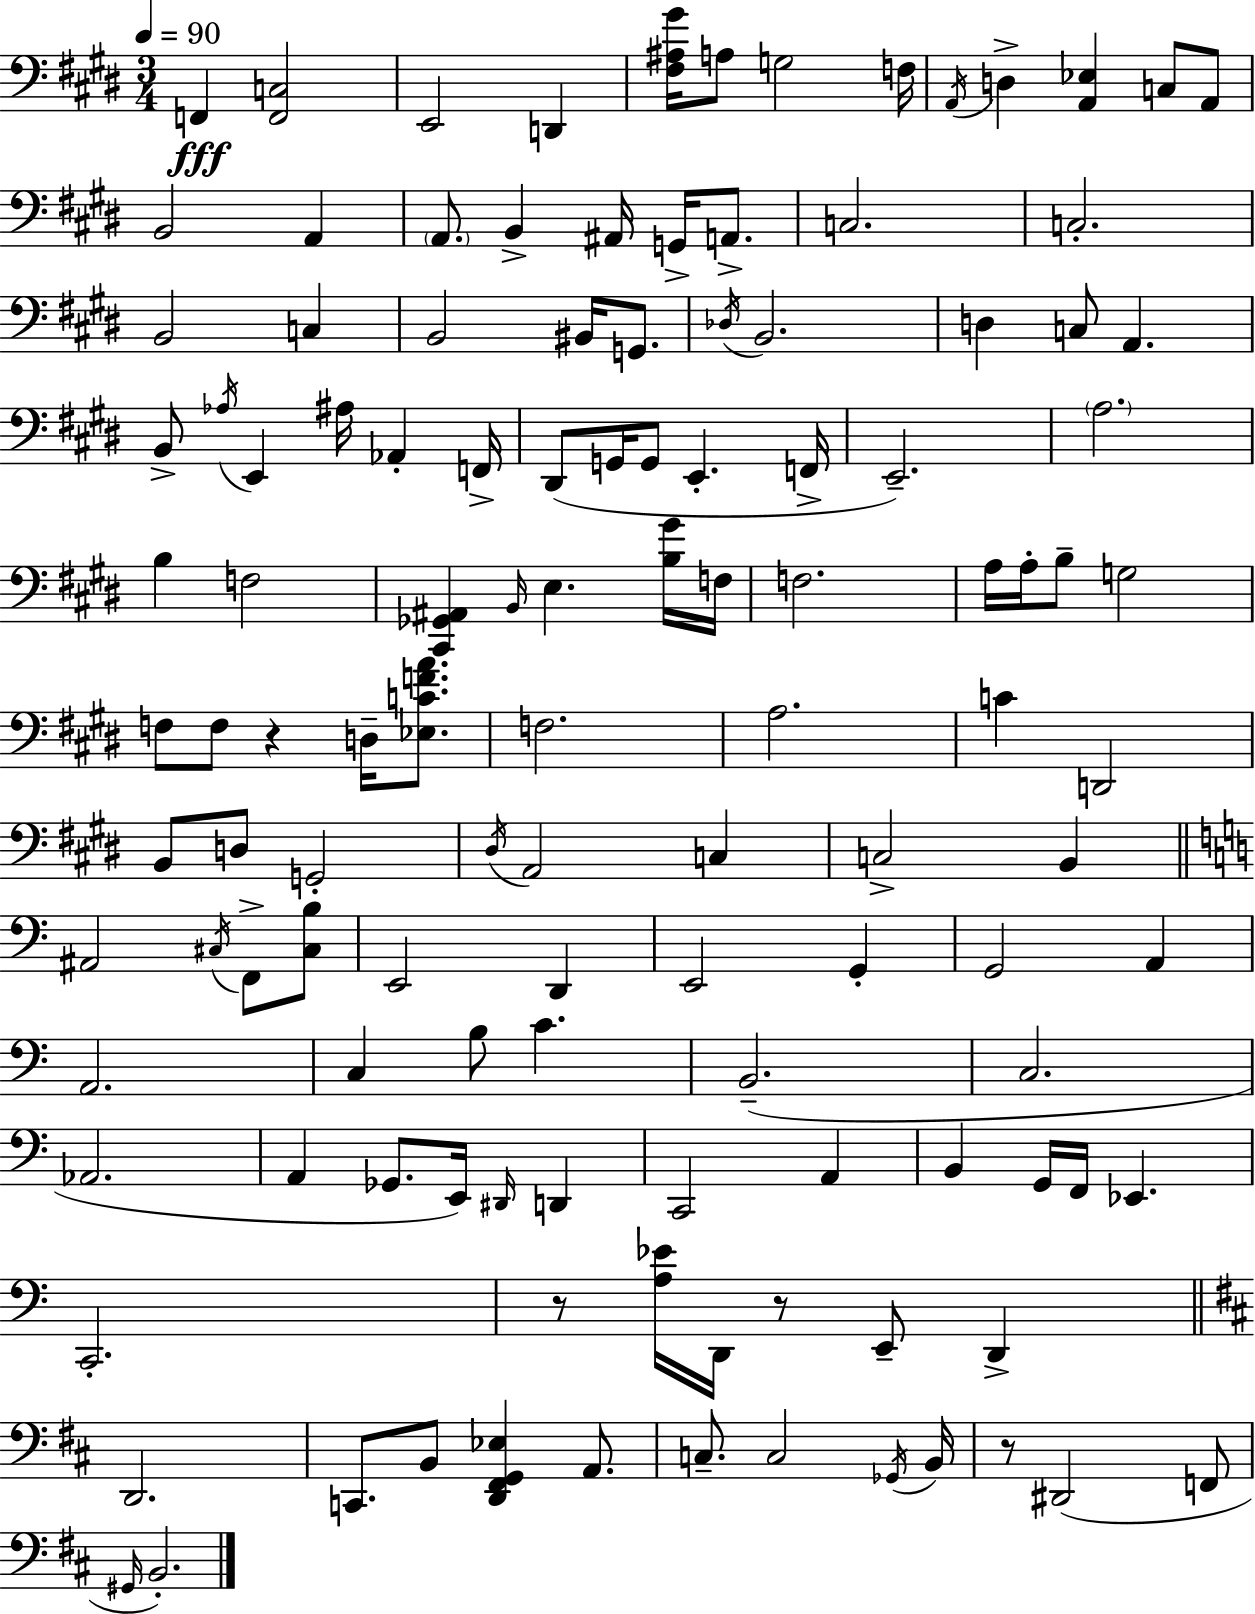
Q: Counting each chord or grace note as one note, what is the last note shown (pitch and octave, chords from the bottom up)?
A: B2